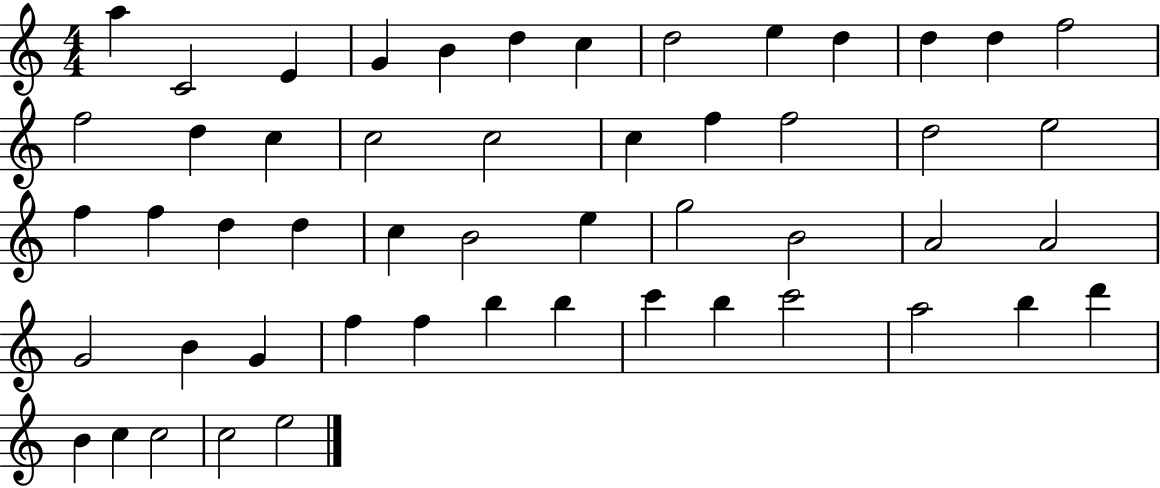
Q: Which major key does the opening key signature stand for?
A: C major